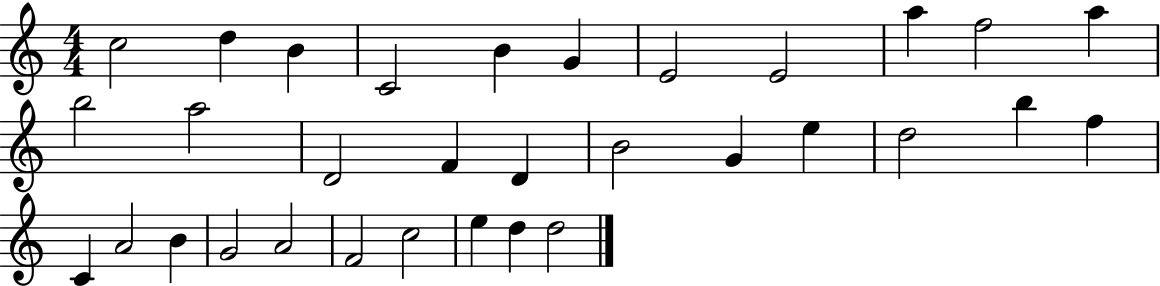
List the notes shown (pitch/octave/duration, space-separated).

C5/h D5/q B4/q C4/h B4/q G4/q E4/h E4/h A5/q F5/h A5/q B5/h A5/h D4/h F4/q D4/q B4/h G4/q E5/q D5/h B5/q F5/q C4/q A4/h B4/q G4/h A4/h F4/h C5/h E5/q D5/q D5/h